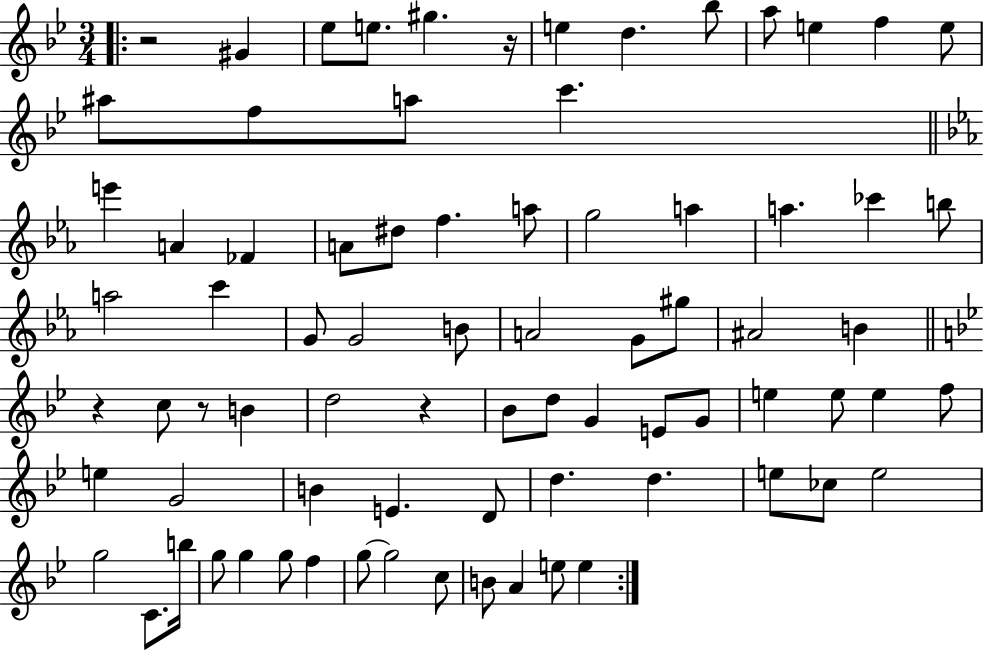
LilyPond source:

{
  \clef treble
  \numericTimeSignature
  \time 3/4
  \key bes \major
  \repeat volta 2 { \bar ".|:" r2 gis'4 | ees''8 e''8. gis''4. r16 | e''4 d''4. bes''8 | a''8 e''4 f''4 e''8 | \break ais''8 f''8 a''8 c'''4. | \bar "||" \break \key c \minor e'''4 a'4 fes'4 | a'8 dis''8 f''4. a''8 | g''2 a''4 | a''4. ces'''4 b''8 | \break a''2 c'''4 | g'8 g'2 b'8 | a'2 g'8 gis''8 | ais'2 b'4 | \break \bar "||" \break \key bes \major r4 c''8 r8 b'4 | d''2 r4 | bes'8 d''8 g'4 e'8 g'8 | e''4 e''8 e''4 f''8 | \break e''4 g'2 | b'4 e'4. d'8 | d''4. d''4. | e''8 ces''8 e''2 | \break g''2 c'8. b''16 | g''8 g''4 g''8 f''4 | g''8~ g''2 c''8 | b'8 a'4 e''8 e''4 | \break }
}